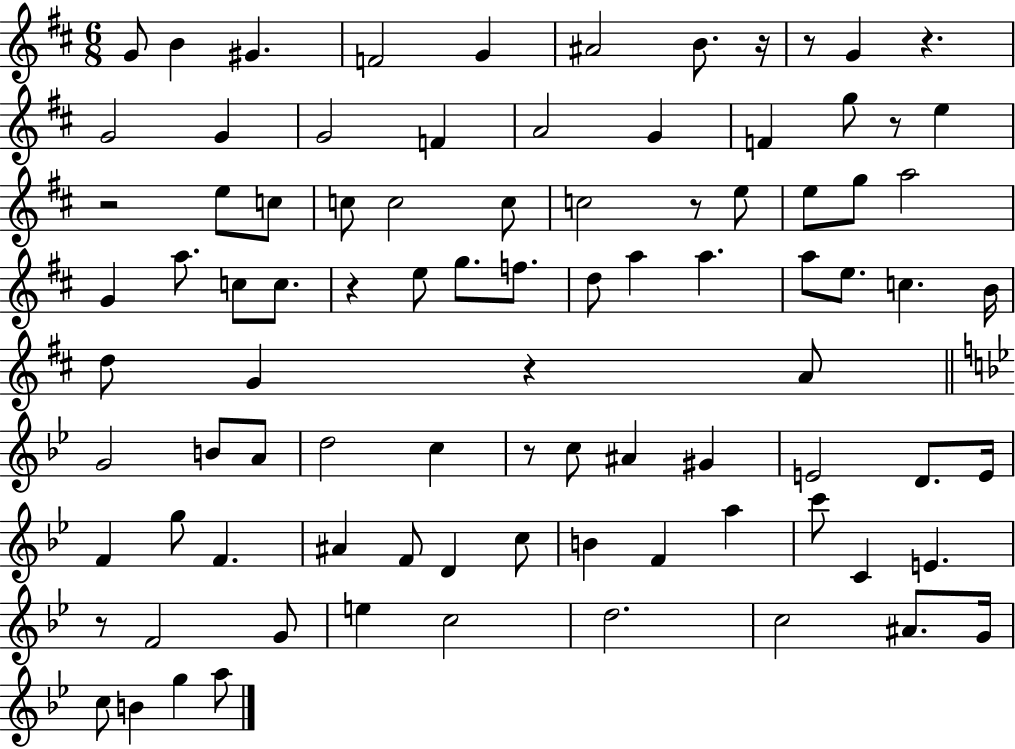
{
  \clef treble
  \numericTimeSignature
  \time 6/8
  \key d \major
  g'8 b'4 gis'4. | f'2 g'4 | ais'2 b'8. r16 | r8 g'4 r4. | \break g'2 g'4 | g'2 f'4 | a'2 g'4 | f'4 g''8 r8 e''4 | \break r2 e''8 c''8 | c''8 c''2 c''8 | c''2 r8 e''8 | e''8 g''8 a''2 | \break g'4 a''8. c''8 c''8. | r4 e''8 g''8. f''8. | d''8 a''4 a''4. | a''8 e''8. c''4. b'16 | \break d''8 g'4 r4 a'8 | \bar "||" \break \key bes \major g'2 b'8 a'8 | d''2 c''4 | r8 c''8 ais'4 gis'4 | e'2 d'8. e'16 | \break f'4 g''8 f'4. | ais'4 f'8 d'4 c''8 | b'4 f'4 a''4 | c'''8 c'4 e'4. | \break r8 f'2 g'8 | e''4 c''2 | d''2. | c''2 ais'8. g'16 | \break c''8 b'4 g''4 a''8 | \bar "|."
}